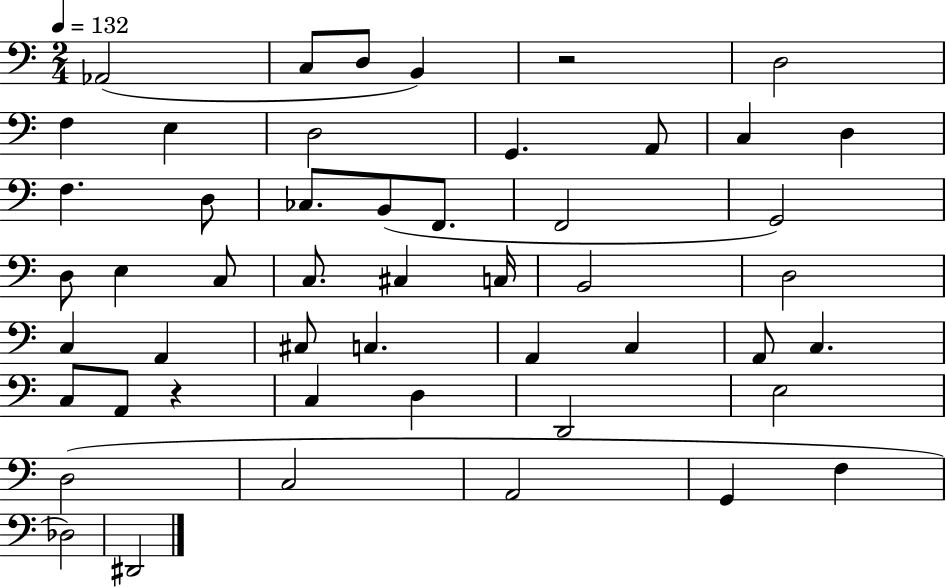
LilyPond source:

{
  \clef bass
  \numericTimeSignature
  \time 2/4
  \key c \major
  \tempo 4 = 132
  aes,2( | c8 d8 b,4) | r2 | d2 | \break f4 e4 | d2 | g,4. a,8 | c4 d4 | \break f4. d8 | ces8. b,8( f,8. | f,2 | g,2) | \break d8 e4 c8 | c8. cis4 c16 | b,2 | d2 | \break c4 a,4 | cis8 c4. | a,4 c4 | a,8 c4. | \break c8 a,8 r4 | c4 d4 | d,2 | e2 | \break d2( | c2 | a,2 | g,4 f4 | \break des2) | dis,2 | \bar "|."
}